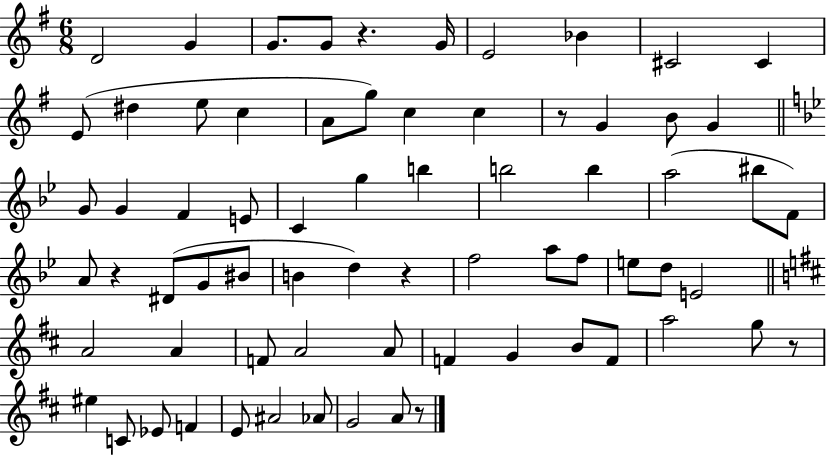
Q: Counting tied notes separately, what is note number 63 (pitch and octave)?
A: G4